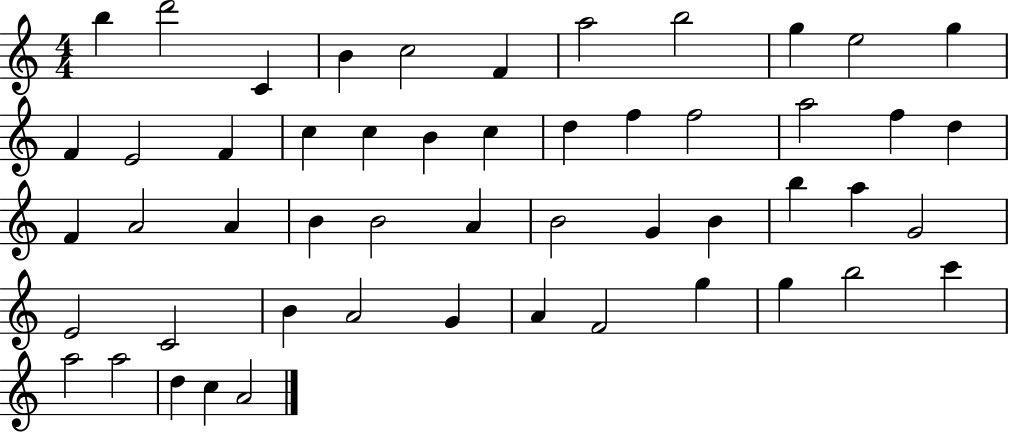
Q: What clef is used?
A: treble